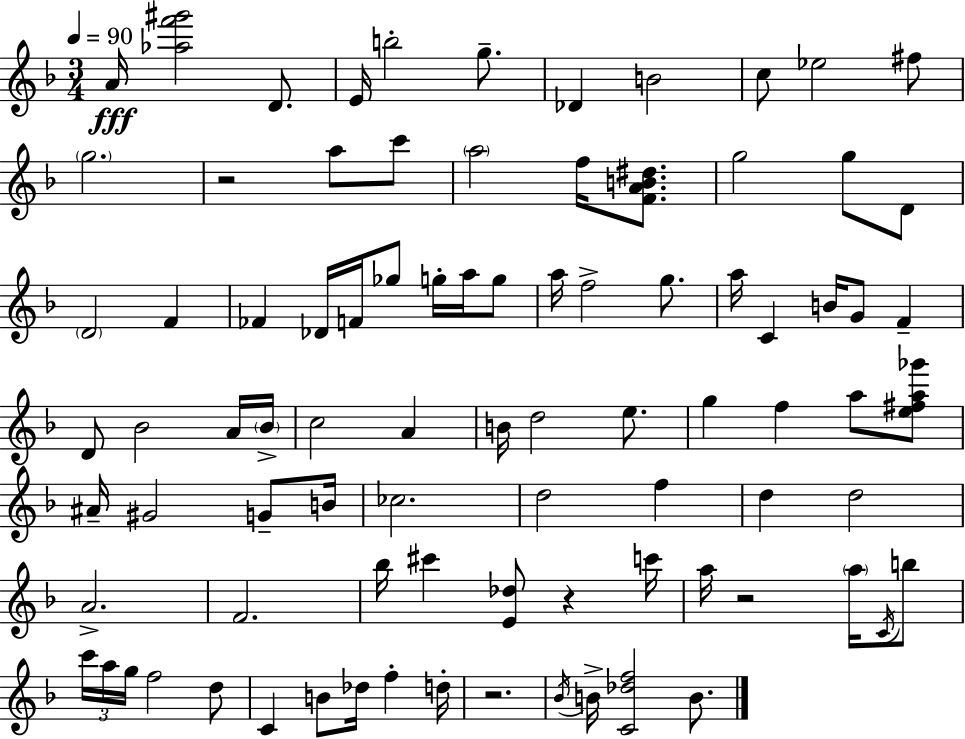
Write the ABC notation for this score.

X:1
T:
M:3/4
L:1/8
Q:1/4=90
K:F
!fff!A/2 [_af'^g']4 D3/2 | E/2 .=b4 !tenuto!g3/2 | _D2 =B4 | c _e4 ^f |
g6 | z4 a c' | a4 f/2 [FA=B^d]3/2 | g4 g D |
D4 F2 | _F2 _D/2 =F/2 _g .=g/2 a/2 =g | a/2 !accent!f4 g3/2 | a/2 C2 =B/2 G !tenuto!F2 |
D B4 A/2 !accent!B/2 | c4 A2 | =B/2 d4 e3/2 | g2 f2 a [e^fa_g'] |
!tenuto!^A/2 ^G4 !tenuto!=G =B/2 | _c6 | d4 f2 | d2 d4 |
!accent!A6 | F6 | b/2 ^c'2 [E_d] z2 =c'/2 | a/2 z4 a/2 {/C/2} =b |
(3c'/2 a/2 g/2 f4 d | C2 =B _d/2 .f2 .=d/2 | z6 | {/B/2} !accent!=B/2 [C_df]4 =B3/2 |]